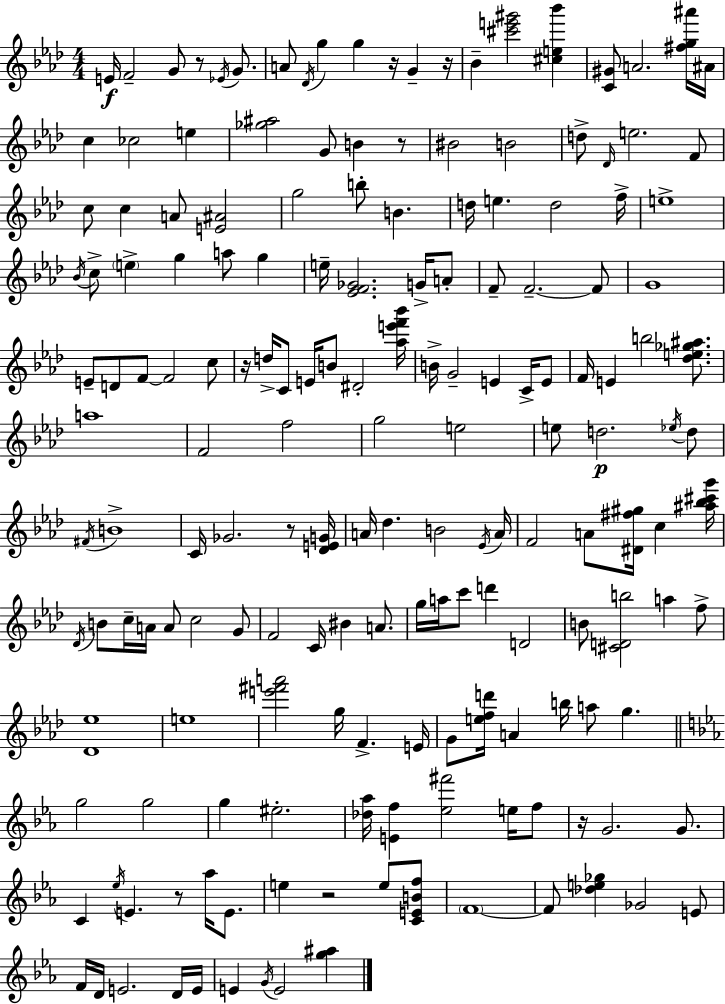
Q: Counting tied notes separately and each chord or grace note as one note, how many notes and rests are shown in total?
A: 173